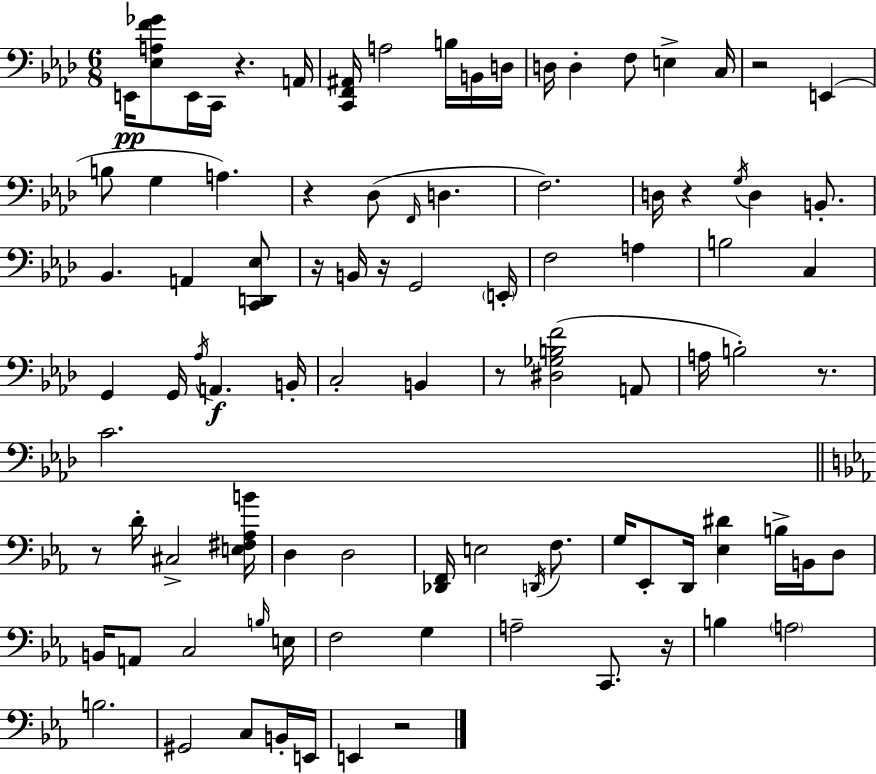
{
  \clef bass
  \numericTimeSignature
  \time 6/8
  \key f \minor
  e,16\pp <ees a f' ges'>8 e,16 c,16 r4. a,16 | <c, f, ais,>16 a2 b16 b,16 d16 | d16 d4-. f8 e4-> c16 | r2 e,4( | \break b8 g4 a4.) | r4 des8( \grace { f,16 } d4. | f2.) | d16 r4 \acciaccatura { g16 } d4 b,8.-. | \break bes,4. a,4 <c, d, ees>8 | r16 b,16 r16 g,2 \parenthesize e,16-. | f2 a4 | b2 c4 | \break g,4 g,16 \acciaccatura { aes16 } a,4.\f b,16-. | c2-. b,4 | r8 <dis ges b f'>2( a,8 | a16 b2-.) r8. | \break c'2. | \bar "||" \break \key c \minor r8 d'16-. cis2-> <e fis aes b'>16 | d4 d2 | <des, f,>16 e2 \acciaccatura { d,16 } f8. | g16 ees,8-. d,16 <ees dis'>4 b16-> b,16 d8 | \break b,16 a,8 c2 \grace { b16 } e16 | f2 g4 | a2-- c,8. r16 | b4 \parenthesize a2 | \break b2. | gis,2 c8 b,16-. e,16 | e,4 r2 | \bar "|."
}